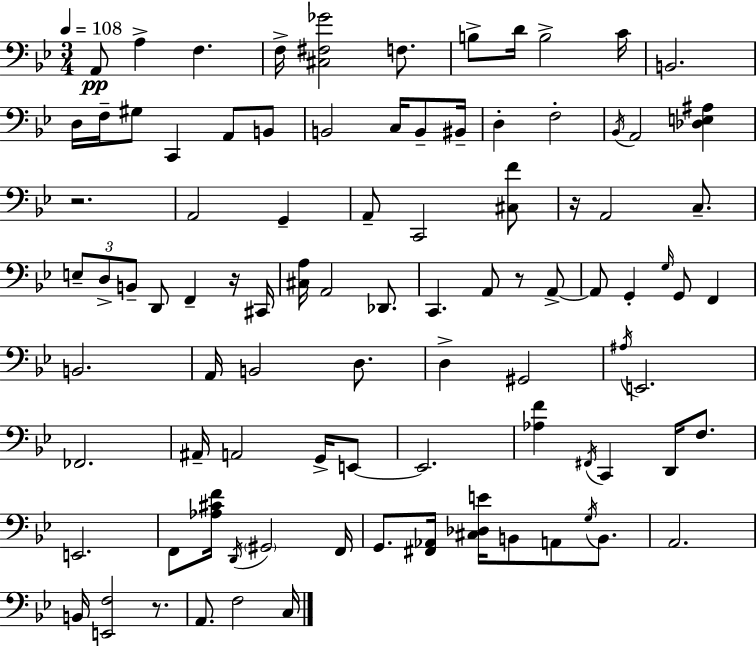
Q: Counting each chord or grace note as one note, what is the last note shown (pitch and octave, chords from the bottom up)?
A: C3